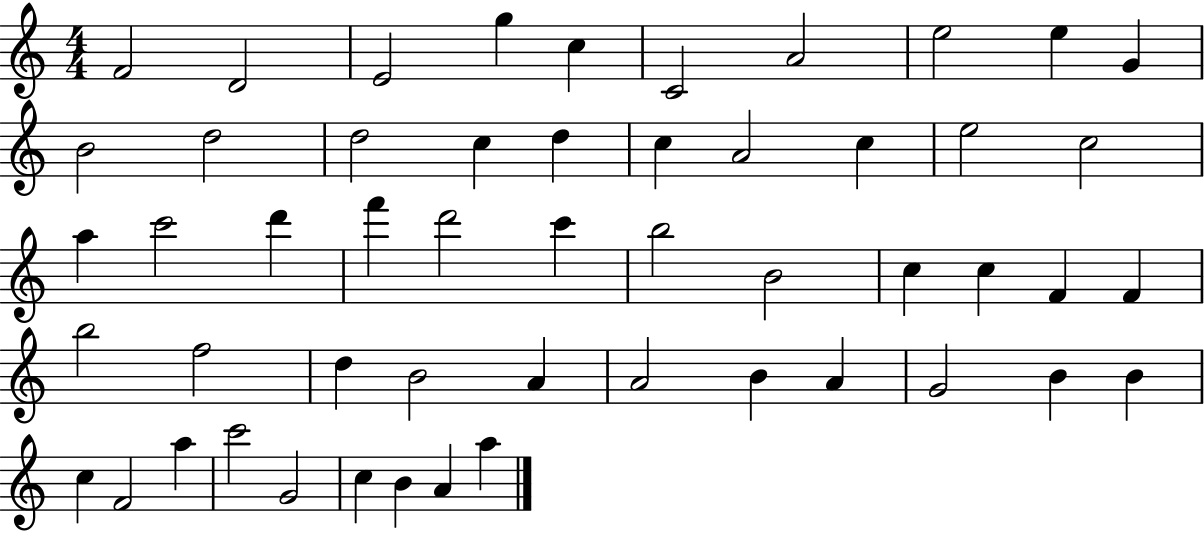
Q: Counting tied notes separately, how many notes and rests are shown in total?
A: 52